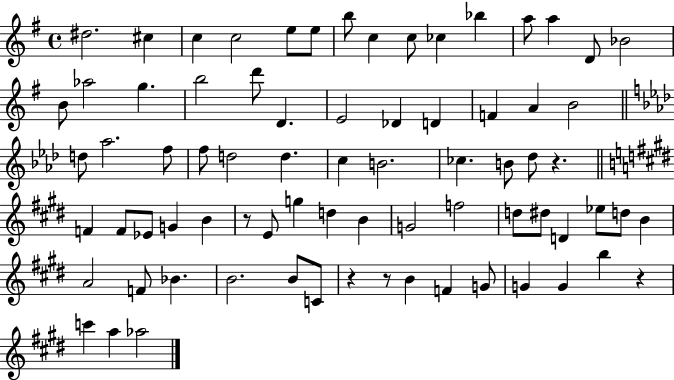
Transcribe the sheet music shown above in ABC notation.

X:1
T:
M:C
L:1/8
K:G
^d6 ^c2 | c2 c4 e e | b c2 c _c2 _b2 | a a2 D _B4 |
B _a4 g3 | b4 d' D3 | E4 _D2 =D2 | =F2 A2 B4 ||
K:Ab
=d a6 f | f =d4 =d3 | c2 =B6 | _c3 =B d z3 ||
K:E
=F2 =F _E =G2 B2 | z E =g2 =d2 B2 | =G4 =f4 | =d ^d =D2 _e =d B2 |
A4 =F _B3 | B6 B =C | z2 z B2 =F2 =G | =G2 =G2 b2 z2 |
=c'2 a2 _a4 |]